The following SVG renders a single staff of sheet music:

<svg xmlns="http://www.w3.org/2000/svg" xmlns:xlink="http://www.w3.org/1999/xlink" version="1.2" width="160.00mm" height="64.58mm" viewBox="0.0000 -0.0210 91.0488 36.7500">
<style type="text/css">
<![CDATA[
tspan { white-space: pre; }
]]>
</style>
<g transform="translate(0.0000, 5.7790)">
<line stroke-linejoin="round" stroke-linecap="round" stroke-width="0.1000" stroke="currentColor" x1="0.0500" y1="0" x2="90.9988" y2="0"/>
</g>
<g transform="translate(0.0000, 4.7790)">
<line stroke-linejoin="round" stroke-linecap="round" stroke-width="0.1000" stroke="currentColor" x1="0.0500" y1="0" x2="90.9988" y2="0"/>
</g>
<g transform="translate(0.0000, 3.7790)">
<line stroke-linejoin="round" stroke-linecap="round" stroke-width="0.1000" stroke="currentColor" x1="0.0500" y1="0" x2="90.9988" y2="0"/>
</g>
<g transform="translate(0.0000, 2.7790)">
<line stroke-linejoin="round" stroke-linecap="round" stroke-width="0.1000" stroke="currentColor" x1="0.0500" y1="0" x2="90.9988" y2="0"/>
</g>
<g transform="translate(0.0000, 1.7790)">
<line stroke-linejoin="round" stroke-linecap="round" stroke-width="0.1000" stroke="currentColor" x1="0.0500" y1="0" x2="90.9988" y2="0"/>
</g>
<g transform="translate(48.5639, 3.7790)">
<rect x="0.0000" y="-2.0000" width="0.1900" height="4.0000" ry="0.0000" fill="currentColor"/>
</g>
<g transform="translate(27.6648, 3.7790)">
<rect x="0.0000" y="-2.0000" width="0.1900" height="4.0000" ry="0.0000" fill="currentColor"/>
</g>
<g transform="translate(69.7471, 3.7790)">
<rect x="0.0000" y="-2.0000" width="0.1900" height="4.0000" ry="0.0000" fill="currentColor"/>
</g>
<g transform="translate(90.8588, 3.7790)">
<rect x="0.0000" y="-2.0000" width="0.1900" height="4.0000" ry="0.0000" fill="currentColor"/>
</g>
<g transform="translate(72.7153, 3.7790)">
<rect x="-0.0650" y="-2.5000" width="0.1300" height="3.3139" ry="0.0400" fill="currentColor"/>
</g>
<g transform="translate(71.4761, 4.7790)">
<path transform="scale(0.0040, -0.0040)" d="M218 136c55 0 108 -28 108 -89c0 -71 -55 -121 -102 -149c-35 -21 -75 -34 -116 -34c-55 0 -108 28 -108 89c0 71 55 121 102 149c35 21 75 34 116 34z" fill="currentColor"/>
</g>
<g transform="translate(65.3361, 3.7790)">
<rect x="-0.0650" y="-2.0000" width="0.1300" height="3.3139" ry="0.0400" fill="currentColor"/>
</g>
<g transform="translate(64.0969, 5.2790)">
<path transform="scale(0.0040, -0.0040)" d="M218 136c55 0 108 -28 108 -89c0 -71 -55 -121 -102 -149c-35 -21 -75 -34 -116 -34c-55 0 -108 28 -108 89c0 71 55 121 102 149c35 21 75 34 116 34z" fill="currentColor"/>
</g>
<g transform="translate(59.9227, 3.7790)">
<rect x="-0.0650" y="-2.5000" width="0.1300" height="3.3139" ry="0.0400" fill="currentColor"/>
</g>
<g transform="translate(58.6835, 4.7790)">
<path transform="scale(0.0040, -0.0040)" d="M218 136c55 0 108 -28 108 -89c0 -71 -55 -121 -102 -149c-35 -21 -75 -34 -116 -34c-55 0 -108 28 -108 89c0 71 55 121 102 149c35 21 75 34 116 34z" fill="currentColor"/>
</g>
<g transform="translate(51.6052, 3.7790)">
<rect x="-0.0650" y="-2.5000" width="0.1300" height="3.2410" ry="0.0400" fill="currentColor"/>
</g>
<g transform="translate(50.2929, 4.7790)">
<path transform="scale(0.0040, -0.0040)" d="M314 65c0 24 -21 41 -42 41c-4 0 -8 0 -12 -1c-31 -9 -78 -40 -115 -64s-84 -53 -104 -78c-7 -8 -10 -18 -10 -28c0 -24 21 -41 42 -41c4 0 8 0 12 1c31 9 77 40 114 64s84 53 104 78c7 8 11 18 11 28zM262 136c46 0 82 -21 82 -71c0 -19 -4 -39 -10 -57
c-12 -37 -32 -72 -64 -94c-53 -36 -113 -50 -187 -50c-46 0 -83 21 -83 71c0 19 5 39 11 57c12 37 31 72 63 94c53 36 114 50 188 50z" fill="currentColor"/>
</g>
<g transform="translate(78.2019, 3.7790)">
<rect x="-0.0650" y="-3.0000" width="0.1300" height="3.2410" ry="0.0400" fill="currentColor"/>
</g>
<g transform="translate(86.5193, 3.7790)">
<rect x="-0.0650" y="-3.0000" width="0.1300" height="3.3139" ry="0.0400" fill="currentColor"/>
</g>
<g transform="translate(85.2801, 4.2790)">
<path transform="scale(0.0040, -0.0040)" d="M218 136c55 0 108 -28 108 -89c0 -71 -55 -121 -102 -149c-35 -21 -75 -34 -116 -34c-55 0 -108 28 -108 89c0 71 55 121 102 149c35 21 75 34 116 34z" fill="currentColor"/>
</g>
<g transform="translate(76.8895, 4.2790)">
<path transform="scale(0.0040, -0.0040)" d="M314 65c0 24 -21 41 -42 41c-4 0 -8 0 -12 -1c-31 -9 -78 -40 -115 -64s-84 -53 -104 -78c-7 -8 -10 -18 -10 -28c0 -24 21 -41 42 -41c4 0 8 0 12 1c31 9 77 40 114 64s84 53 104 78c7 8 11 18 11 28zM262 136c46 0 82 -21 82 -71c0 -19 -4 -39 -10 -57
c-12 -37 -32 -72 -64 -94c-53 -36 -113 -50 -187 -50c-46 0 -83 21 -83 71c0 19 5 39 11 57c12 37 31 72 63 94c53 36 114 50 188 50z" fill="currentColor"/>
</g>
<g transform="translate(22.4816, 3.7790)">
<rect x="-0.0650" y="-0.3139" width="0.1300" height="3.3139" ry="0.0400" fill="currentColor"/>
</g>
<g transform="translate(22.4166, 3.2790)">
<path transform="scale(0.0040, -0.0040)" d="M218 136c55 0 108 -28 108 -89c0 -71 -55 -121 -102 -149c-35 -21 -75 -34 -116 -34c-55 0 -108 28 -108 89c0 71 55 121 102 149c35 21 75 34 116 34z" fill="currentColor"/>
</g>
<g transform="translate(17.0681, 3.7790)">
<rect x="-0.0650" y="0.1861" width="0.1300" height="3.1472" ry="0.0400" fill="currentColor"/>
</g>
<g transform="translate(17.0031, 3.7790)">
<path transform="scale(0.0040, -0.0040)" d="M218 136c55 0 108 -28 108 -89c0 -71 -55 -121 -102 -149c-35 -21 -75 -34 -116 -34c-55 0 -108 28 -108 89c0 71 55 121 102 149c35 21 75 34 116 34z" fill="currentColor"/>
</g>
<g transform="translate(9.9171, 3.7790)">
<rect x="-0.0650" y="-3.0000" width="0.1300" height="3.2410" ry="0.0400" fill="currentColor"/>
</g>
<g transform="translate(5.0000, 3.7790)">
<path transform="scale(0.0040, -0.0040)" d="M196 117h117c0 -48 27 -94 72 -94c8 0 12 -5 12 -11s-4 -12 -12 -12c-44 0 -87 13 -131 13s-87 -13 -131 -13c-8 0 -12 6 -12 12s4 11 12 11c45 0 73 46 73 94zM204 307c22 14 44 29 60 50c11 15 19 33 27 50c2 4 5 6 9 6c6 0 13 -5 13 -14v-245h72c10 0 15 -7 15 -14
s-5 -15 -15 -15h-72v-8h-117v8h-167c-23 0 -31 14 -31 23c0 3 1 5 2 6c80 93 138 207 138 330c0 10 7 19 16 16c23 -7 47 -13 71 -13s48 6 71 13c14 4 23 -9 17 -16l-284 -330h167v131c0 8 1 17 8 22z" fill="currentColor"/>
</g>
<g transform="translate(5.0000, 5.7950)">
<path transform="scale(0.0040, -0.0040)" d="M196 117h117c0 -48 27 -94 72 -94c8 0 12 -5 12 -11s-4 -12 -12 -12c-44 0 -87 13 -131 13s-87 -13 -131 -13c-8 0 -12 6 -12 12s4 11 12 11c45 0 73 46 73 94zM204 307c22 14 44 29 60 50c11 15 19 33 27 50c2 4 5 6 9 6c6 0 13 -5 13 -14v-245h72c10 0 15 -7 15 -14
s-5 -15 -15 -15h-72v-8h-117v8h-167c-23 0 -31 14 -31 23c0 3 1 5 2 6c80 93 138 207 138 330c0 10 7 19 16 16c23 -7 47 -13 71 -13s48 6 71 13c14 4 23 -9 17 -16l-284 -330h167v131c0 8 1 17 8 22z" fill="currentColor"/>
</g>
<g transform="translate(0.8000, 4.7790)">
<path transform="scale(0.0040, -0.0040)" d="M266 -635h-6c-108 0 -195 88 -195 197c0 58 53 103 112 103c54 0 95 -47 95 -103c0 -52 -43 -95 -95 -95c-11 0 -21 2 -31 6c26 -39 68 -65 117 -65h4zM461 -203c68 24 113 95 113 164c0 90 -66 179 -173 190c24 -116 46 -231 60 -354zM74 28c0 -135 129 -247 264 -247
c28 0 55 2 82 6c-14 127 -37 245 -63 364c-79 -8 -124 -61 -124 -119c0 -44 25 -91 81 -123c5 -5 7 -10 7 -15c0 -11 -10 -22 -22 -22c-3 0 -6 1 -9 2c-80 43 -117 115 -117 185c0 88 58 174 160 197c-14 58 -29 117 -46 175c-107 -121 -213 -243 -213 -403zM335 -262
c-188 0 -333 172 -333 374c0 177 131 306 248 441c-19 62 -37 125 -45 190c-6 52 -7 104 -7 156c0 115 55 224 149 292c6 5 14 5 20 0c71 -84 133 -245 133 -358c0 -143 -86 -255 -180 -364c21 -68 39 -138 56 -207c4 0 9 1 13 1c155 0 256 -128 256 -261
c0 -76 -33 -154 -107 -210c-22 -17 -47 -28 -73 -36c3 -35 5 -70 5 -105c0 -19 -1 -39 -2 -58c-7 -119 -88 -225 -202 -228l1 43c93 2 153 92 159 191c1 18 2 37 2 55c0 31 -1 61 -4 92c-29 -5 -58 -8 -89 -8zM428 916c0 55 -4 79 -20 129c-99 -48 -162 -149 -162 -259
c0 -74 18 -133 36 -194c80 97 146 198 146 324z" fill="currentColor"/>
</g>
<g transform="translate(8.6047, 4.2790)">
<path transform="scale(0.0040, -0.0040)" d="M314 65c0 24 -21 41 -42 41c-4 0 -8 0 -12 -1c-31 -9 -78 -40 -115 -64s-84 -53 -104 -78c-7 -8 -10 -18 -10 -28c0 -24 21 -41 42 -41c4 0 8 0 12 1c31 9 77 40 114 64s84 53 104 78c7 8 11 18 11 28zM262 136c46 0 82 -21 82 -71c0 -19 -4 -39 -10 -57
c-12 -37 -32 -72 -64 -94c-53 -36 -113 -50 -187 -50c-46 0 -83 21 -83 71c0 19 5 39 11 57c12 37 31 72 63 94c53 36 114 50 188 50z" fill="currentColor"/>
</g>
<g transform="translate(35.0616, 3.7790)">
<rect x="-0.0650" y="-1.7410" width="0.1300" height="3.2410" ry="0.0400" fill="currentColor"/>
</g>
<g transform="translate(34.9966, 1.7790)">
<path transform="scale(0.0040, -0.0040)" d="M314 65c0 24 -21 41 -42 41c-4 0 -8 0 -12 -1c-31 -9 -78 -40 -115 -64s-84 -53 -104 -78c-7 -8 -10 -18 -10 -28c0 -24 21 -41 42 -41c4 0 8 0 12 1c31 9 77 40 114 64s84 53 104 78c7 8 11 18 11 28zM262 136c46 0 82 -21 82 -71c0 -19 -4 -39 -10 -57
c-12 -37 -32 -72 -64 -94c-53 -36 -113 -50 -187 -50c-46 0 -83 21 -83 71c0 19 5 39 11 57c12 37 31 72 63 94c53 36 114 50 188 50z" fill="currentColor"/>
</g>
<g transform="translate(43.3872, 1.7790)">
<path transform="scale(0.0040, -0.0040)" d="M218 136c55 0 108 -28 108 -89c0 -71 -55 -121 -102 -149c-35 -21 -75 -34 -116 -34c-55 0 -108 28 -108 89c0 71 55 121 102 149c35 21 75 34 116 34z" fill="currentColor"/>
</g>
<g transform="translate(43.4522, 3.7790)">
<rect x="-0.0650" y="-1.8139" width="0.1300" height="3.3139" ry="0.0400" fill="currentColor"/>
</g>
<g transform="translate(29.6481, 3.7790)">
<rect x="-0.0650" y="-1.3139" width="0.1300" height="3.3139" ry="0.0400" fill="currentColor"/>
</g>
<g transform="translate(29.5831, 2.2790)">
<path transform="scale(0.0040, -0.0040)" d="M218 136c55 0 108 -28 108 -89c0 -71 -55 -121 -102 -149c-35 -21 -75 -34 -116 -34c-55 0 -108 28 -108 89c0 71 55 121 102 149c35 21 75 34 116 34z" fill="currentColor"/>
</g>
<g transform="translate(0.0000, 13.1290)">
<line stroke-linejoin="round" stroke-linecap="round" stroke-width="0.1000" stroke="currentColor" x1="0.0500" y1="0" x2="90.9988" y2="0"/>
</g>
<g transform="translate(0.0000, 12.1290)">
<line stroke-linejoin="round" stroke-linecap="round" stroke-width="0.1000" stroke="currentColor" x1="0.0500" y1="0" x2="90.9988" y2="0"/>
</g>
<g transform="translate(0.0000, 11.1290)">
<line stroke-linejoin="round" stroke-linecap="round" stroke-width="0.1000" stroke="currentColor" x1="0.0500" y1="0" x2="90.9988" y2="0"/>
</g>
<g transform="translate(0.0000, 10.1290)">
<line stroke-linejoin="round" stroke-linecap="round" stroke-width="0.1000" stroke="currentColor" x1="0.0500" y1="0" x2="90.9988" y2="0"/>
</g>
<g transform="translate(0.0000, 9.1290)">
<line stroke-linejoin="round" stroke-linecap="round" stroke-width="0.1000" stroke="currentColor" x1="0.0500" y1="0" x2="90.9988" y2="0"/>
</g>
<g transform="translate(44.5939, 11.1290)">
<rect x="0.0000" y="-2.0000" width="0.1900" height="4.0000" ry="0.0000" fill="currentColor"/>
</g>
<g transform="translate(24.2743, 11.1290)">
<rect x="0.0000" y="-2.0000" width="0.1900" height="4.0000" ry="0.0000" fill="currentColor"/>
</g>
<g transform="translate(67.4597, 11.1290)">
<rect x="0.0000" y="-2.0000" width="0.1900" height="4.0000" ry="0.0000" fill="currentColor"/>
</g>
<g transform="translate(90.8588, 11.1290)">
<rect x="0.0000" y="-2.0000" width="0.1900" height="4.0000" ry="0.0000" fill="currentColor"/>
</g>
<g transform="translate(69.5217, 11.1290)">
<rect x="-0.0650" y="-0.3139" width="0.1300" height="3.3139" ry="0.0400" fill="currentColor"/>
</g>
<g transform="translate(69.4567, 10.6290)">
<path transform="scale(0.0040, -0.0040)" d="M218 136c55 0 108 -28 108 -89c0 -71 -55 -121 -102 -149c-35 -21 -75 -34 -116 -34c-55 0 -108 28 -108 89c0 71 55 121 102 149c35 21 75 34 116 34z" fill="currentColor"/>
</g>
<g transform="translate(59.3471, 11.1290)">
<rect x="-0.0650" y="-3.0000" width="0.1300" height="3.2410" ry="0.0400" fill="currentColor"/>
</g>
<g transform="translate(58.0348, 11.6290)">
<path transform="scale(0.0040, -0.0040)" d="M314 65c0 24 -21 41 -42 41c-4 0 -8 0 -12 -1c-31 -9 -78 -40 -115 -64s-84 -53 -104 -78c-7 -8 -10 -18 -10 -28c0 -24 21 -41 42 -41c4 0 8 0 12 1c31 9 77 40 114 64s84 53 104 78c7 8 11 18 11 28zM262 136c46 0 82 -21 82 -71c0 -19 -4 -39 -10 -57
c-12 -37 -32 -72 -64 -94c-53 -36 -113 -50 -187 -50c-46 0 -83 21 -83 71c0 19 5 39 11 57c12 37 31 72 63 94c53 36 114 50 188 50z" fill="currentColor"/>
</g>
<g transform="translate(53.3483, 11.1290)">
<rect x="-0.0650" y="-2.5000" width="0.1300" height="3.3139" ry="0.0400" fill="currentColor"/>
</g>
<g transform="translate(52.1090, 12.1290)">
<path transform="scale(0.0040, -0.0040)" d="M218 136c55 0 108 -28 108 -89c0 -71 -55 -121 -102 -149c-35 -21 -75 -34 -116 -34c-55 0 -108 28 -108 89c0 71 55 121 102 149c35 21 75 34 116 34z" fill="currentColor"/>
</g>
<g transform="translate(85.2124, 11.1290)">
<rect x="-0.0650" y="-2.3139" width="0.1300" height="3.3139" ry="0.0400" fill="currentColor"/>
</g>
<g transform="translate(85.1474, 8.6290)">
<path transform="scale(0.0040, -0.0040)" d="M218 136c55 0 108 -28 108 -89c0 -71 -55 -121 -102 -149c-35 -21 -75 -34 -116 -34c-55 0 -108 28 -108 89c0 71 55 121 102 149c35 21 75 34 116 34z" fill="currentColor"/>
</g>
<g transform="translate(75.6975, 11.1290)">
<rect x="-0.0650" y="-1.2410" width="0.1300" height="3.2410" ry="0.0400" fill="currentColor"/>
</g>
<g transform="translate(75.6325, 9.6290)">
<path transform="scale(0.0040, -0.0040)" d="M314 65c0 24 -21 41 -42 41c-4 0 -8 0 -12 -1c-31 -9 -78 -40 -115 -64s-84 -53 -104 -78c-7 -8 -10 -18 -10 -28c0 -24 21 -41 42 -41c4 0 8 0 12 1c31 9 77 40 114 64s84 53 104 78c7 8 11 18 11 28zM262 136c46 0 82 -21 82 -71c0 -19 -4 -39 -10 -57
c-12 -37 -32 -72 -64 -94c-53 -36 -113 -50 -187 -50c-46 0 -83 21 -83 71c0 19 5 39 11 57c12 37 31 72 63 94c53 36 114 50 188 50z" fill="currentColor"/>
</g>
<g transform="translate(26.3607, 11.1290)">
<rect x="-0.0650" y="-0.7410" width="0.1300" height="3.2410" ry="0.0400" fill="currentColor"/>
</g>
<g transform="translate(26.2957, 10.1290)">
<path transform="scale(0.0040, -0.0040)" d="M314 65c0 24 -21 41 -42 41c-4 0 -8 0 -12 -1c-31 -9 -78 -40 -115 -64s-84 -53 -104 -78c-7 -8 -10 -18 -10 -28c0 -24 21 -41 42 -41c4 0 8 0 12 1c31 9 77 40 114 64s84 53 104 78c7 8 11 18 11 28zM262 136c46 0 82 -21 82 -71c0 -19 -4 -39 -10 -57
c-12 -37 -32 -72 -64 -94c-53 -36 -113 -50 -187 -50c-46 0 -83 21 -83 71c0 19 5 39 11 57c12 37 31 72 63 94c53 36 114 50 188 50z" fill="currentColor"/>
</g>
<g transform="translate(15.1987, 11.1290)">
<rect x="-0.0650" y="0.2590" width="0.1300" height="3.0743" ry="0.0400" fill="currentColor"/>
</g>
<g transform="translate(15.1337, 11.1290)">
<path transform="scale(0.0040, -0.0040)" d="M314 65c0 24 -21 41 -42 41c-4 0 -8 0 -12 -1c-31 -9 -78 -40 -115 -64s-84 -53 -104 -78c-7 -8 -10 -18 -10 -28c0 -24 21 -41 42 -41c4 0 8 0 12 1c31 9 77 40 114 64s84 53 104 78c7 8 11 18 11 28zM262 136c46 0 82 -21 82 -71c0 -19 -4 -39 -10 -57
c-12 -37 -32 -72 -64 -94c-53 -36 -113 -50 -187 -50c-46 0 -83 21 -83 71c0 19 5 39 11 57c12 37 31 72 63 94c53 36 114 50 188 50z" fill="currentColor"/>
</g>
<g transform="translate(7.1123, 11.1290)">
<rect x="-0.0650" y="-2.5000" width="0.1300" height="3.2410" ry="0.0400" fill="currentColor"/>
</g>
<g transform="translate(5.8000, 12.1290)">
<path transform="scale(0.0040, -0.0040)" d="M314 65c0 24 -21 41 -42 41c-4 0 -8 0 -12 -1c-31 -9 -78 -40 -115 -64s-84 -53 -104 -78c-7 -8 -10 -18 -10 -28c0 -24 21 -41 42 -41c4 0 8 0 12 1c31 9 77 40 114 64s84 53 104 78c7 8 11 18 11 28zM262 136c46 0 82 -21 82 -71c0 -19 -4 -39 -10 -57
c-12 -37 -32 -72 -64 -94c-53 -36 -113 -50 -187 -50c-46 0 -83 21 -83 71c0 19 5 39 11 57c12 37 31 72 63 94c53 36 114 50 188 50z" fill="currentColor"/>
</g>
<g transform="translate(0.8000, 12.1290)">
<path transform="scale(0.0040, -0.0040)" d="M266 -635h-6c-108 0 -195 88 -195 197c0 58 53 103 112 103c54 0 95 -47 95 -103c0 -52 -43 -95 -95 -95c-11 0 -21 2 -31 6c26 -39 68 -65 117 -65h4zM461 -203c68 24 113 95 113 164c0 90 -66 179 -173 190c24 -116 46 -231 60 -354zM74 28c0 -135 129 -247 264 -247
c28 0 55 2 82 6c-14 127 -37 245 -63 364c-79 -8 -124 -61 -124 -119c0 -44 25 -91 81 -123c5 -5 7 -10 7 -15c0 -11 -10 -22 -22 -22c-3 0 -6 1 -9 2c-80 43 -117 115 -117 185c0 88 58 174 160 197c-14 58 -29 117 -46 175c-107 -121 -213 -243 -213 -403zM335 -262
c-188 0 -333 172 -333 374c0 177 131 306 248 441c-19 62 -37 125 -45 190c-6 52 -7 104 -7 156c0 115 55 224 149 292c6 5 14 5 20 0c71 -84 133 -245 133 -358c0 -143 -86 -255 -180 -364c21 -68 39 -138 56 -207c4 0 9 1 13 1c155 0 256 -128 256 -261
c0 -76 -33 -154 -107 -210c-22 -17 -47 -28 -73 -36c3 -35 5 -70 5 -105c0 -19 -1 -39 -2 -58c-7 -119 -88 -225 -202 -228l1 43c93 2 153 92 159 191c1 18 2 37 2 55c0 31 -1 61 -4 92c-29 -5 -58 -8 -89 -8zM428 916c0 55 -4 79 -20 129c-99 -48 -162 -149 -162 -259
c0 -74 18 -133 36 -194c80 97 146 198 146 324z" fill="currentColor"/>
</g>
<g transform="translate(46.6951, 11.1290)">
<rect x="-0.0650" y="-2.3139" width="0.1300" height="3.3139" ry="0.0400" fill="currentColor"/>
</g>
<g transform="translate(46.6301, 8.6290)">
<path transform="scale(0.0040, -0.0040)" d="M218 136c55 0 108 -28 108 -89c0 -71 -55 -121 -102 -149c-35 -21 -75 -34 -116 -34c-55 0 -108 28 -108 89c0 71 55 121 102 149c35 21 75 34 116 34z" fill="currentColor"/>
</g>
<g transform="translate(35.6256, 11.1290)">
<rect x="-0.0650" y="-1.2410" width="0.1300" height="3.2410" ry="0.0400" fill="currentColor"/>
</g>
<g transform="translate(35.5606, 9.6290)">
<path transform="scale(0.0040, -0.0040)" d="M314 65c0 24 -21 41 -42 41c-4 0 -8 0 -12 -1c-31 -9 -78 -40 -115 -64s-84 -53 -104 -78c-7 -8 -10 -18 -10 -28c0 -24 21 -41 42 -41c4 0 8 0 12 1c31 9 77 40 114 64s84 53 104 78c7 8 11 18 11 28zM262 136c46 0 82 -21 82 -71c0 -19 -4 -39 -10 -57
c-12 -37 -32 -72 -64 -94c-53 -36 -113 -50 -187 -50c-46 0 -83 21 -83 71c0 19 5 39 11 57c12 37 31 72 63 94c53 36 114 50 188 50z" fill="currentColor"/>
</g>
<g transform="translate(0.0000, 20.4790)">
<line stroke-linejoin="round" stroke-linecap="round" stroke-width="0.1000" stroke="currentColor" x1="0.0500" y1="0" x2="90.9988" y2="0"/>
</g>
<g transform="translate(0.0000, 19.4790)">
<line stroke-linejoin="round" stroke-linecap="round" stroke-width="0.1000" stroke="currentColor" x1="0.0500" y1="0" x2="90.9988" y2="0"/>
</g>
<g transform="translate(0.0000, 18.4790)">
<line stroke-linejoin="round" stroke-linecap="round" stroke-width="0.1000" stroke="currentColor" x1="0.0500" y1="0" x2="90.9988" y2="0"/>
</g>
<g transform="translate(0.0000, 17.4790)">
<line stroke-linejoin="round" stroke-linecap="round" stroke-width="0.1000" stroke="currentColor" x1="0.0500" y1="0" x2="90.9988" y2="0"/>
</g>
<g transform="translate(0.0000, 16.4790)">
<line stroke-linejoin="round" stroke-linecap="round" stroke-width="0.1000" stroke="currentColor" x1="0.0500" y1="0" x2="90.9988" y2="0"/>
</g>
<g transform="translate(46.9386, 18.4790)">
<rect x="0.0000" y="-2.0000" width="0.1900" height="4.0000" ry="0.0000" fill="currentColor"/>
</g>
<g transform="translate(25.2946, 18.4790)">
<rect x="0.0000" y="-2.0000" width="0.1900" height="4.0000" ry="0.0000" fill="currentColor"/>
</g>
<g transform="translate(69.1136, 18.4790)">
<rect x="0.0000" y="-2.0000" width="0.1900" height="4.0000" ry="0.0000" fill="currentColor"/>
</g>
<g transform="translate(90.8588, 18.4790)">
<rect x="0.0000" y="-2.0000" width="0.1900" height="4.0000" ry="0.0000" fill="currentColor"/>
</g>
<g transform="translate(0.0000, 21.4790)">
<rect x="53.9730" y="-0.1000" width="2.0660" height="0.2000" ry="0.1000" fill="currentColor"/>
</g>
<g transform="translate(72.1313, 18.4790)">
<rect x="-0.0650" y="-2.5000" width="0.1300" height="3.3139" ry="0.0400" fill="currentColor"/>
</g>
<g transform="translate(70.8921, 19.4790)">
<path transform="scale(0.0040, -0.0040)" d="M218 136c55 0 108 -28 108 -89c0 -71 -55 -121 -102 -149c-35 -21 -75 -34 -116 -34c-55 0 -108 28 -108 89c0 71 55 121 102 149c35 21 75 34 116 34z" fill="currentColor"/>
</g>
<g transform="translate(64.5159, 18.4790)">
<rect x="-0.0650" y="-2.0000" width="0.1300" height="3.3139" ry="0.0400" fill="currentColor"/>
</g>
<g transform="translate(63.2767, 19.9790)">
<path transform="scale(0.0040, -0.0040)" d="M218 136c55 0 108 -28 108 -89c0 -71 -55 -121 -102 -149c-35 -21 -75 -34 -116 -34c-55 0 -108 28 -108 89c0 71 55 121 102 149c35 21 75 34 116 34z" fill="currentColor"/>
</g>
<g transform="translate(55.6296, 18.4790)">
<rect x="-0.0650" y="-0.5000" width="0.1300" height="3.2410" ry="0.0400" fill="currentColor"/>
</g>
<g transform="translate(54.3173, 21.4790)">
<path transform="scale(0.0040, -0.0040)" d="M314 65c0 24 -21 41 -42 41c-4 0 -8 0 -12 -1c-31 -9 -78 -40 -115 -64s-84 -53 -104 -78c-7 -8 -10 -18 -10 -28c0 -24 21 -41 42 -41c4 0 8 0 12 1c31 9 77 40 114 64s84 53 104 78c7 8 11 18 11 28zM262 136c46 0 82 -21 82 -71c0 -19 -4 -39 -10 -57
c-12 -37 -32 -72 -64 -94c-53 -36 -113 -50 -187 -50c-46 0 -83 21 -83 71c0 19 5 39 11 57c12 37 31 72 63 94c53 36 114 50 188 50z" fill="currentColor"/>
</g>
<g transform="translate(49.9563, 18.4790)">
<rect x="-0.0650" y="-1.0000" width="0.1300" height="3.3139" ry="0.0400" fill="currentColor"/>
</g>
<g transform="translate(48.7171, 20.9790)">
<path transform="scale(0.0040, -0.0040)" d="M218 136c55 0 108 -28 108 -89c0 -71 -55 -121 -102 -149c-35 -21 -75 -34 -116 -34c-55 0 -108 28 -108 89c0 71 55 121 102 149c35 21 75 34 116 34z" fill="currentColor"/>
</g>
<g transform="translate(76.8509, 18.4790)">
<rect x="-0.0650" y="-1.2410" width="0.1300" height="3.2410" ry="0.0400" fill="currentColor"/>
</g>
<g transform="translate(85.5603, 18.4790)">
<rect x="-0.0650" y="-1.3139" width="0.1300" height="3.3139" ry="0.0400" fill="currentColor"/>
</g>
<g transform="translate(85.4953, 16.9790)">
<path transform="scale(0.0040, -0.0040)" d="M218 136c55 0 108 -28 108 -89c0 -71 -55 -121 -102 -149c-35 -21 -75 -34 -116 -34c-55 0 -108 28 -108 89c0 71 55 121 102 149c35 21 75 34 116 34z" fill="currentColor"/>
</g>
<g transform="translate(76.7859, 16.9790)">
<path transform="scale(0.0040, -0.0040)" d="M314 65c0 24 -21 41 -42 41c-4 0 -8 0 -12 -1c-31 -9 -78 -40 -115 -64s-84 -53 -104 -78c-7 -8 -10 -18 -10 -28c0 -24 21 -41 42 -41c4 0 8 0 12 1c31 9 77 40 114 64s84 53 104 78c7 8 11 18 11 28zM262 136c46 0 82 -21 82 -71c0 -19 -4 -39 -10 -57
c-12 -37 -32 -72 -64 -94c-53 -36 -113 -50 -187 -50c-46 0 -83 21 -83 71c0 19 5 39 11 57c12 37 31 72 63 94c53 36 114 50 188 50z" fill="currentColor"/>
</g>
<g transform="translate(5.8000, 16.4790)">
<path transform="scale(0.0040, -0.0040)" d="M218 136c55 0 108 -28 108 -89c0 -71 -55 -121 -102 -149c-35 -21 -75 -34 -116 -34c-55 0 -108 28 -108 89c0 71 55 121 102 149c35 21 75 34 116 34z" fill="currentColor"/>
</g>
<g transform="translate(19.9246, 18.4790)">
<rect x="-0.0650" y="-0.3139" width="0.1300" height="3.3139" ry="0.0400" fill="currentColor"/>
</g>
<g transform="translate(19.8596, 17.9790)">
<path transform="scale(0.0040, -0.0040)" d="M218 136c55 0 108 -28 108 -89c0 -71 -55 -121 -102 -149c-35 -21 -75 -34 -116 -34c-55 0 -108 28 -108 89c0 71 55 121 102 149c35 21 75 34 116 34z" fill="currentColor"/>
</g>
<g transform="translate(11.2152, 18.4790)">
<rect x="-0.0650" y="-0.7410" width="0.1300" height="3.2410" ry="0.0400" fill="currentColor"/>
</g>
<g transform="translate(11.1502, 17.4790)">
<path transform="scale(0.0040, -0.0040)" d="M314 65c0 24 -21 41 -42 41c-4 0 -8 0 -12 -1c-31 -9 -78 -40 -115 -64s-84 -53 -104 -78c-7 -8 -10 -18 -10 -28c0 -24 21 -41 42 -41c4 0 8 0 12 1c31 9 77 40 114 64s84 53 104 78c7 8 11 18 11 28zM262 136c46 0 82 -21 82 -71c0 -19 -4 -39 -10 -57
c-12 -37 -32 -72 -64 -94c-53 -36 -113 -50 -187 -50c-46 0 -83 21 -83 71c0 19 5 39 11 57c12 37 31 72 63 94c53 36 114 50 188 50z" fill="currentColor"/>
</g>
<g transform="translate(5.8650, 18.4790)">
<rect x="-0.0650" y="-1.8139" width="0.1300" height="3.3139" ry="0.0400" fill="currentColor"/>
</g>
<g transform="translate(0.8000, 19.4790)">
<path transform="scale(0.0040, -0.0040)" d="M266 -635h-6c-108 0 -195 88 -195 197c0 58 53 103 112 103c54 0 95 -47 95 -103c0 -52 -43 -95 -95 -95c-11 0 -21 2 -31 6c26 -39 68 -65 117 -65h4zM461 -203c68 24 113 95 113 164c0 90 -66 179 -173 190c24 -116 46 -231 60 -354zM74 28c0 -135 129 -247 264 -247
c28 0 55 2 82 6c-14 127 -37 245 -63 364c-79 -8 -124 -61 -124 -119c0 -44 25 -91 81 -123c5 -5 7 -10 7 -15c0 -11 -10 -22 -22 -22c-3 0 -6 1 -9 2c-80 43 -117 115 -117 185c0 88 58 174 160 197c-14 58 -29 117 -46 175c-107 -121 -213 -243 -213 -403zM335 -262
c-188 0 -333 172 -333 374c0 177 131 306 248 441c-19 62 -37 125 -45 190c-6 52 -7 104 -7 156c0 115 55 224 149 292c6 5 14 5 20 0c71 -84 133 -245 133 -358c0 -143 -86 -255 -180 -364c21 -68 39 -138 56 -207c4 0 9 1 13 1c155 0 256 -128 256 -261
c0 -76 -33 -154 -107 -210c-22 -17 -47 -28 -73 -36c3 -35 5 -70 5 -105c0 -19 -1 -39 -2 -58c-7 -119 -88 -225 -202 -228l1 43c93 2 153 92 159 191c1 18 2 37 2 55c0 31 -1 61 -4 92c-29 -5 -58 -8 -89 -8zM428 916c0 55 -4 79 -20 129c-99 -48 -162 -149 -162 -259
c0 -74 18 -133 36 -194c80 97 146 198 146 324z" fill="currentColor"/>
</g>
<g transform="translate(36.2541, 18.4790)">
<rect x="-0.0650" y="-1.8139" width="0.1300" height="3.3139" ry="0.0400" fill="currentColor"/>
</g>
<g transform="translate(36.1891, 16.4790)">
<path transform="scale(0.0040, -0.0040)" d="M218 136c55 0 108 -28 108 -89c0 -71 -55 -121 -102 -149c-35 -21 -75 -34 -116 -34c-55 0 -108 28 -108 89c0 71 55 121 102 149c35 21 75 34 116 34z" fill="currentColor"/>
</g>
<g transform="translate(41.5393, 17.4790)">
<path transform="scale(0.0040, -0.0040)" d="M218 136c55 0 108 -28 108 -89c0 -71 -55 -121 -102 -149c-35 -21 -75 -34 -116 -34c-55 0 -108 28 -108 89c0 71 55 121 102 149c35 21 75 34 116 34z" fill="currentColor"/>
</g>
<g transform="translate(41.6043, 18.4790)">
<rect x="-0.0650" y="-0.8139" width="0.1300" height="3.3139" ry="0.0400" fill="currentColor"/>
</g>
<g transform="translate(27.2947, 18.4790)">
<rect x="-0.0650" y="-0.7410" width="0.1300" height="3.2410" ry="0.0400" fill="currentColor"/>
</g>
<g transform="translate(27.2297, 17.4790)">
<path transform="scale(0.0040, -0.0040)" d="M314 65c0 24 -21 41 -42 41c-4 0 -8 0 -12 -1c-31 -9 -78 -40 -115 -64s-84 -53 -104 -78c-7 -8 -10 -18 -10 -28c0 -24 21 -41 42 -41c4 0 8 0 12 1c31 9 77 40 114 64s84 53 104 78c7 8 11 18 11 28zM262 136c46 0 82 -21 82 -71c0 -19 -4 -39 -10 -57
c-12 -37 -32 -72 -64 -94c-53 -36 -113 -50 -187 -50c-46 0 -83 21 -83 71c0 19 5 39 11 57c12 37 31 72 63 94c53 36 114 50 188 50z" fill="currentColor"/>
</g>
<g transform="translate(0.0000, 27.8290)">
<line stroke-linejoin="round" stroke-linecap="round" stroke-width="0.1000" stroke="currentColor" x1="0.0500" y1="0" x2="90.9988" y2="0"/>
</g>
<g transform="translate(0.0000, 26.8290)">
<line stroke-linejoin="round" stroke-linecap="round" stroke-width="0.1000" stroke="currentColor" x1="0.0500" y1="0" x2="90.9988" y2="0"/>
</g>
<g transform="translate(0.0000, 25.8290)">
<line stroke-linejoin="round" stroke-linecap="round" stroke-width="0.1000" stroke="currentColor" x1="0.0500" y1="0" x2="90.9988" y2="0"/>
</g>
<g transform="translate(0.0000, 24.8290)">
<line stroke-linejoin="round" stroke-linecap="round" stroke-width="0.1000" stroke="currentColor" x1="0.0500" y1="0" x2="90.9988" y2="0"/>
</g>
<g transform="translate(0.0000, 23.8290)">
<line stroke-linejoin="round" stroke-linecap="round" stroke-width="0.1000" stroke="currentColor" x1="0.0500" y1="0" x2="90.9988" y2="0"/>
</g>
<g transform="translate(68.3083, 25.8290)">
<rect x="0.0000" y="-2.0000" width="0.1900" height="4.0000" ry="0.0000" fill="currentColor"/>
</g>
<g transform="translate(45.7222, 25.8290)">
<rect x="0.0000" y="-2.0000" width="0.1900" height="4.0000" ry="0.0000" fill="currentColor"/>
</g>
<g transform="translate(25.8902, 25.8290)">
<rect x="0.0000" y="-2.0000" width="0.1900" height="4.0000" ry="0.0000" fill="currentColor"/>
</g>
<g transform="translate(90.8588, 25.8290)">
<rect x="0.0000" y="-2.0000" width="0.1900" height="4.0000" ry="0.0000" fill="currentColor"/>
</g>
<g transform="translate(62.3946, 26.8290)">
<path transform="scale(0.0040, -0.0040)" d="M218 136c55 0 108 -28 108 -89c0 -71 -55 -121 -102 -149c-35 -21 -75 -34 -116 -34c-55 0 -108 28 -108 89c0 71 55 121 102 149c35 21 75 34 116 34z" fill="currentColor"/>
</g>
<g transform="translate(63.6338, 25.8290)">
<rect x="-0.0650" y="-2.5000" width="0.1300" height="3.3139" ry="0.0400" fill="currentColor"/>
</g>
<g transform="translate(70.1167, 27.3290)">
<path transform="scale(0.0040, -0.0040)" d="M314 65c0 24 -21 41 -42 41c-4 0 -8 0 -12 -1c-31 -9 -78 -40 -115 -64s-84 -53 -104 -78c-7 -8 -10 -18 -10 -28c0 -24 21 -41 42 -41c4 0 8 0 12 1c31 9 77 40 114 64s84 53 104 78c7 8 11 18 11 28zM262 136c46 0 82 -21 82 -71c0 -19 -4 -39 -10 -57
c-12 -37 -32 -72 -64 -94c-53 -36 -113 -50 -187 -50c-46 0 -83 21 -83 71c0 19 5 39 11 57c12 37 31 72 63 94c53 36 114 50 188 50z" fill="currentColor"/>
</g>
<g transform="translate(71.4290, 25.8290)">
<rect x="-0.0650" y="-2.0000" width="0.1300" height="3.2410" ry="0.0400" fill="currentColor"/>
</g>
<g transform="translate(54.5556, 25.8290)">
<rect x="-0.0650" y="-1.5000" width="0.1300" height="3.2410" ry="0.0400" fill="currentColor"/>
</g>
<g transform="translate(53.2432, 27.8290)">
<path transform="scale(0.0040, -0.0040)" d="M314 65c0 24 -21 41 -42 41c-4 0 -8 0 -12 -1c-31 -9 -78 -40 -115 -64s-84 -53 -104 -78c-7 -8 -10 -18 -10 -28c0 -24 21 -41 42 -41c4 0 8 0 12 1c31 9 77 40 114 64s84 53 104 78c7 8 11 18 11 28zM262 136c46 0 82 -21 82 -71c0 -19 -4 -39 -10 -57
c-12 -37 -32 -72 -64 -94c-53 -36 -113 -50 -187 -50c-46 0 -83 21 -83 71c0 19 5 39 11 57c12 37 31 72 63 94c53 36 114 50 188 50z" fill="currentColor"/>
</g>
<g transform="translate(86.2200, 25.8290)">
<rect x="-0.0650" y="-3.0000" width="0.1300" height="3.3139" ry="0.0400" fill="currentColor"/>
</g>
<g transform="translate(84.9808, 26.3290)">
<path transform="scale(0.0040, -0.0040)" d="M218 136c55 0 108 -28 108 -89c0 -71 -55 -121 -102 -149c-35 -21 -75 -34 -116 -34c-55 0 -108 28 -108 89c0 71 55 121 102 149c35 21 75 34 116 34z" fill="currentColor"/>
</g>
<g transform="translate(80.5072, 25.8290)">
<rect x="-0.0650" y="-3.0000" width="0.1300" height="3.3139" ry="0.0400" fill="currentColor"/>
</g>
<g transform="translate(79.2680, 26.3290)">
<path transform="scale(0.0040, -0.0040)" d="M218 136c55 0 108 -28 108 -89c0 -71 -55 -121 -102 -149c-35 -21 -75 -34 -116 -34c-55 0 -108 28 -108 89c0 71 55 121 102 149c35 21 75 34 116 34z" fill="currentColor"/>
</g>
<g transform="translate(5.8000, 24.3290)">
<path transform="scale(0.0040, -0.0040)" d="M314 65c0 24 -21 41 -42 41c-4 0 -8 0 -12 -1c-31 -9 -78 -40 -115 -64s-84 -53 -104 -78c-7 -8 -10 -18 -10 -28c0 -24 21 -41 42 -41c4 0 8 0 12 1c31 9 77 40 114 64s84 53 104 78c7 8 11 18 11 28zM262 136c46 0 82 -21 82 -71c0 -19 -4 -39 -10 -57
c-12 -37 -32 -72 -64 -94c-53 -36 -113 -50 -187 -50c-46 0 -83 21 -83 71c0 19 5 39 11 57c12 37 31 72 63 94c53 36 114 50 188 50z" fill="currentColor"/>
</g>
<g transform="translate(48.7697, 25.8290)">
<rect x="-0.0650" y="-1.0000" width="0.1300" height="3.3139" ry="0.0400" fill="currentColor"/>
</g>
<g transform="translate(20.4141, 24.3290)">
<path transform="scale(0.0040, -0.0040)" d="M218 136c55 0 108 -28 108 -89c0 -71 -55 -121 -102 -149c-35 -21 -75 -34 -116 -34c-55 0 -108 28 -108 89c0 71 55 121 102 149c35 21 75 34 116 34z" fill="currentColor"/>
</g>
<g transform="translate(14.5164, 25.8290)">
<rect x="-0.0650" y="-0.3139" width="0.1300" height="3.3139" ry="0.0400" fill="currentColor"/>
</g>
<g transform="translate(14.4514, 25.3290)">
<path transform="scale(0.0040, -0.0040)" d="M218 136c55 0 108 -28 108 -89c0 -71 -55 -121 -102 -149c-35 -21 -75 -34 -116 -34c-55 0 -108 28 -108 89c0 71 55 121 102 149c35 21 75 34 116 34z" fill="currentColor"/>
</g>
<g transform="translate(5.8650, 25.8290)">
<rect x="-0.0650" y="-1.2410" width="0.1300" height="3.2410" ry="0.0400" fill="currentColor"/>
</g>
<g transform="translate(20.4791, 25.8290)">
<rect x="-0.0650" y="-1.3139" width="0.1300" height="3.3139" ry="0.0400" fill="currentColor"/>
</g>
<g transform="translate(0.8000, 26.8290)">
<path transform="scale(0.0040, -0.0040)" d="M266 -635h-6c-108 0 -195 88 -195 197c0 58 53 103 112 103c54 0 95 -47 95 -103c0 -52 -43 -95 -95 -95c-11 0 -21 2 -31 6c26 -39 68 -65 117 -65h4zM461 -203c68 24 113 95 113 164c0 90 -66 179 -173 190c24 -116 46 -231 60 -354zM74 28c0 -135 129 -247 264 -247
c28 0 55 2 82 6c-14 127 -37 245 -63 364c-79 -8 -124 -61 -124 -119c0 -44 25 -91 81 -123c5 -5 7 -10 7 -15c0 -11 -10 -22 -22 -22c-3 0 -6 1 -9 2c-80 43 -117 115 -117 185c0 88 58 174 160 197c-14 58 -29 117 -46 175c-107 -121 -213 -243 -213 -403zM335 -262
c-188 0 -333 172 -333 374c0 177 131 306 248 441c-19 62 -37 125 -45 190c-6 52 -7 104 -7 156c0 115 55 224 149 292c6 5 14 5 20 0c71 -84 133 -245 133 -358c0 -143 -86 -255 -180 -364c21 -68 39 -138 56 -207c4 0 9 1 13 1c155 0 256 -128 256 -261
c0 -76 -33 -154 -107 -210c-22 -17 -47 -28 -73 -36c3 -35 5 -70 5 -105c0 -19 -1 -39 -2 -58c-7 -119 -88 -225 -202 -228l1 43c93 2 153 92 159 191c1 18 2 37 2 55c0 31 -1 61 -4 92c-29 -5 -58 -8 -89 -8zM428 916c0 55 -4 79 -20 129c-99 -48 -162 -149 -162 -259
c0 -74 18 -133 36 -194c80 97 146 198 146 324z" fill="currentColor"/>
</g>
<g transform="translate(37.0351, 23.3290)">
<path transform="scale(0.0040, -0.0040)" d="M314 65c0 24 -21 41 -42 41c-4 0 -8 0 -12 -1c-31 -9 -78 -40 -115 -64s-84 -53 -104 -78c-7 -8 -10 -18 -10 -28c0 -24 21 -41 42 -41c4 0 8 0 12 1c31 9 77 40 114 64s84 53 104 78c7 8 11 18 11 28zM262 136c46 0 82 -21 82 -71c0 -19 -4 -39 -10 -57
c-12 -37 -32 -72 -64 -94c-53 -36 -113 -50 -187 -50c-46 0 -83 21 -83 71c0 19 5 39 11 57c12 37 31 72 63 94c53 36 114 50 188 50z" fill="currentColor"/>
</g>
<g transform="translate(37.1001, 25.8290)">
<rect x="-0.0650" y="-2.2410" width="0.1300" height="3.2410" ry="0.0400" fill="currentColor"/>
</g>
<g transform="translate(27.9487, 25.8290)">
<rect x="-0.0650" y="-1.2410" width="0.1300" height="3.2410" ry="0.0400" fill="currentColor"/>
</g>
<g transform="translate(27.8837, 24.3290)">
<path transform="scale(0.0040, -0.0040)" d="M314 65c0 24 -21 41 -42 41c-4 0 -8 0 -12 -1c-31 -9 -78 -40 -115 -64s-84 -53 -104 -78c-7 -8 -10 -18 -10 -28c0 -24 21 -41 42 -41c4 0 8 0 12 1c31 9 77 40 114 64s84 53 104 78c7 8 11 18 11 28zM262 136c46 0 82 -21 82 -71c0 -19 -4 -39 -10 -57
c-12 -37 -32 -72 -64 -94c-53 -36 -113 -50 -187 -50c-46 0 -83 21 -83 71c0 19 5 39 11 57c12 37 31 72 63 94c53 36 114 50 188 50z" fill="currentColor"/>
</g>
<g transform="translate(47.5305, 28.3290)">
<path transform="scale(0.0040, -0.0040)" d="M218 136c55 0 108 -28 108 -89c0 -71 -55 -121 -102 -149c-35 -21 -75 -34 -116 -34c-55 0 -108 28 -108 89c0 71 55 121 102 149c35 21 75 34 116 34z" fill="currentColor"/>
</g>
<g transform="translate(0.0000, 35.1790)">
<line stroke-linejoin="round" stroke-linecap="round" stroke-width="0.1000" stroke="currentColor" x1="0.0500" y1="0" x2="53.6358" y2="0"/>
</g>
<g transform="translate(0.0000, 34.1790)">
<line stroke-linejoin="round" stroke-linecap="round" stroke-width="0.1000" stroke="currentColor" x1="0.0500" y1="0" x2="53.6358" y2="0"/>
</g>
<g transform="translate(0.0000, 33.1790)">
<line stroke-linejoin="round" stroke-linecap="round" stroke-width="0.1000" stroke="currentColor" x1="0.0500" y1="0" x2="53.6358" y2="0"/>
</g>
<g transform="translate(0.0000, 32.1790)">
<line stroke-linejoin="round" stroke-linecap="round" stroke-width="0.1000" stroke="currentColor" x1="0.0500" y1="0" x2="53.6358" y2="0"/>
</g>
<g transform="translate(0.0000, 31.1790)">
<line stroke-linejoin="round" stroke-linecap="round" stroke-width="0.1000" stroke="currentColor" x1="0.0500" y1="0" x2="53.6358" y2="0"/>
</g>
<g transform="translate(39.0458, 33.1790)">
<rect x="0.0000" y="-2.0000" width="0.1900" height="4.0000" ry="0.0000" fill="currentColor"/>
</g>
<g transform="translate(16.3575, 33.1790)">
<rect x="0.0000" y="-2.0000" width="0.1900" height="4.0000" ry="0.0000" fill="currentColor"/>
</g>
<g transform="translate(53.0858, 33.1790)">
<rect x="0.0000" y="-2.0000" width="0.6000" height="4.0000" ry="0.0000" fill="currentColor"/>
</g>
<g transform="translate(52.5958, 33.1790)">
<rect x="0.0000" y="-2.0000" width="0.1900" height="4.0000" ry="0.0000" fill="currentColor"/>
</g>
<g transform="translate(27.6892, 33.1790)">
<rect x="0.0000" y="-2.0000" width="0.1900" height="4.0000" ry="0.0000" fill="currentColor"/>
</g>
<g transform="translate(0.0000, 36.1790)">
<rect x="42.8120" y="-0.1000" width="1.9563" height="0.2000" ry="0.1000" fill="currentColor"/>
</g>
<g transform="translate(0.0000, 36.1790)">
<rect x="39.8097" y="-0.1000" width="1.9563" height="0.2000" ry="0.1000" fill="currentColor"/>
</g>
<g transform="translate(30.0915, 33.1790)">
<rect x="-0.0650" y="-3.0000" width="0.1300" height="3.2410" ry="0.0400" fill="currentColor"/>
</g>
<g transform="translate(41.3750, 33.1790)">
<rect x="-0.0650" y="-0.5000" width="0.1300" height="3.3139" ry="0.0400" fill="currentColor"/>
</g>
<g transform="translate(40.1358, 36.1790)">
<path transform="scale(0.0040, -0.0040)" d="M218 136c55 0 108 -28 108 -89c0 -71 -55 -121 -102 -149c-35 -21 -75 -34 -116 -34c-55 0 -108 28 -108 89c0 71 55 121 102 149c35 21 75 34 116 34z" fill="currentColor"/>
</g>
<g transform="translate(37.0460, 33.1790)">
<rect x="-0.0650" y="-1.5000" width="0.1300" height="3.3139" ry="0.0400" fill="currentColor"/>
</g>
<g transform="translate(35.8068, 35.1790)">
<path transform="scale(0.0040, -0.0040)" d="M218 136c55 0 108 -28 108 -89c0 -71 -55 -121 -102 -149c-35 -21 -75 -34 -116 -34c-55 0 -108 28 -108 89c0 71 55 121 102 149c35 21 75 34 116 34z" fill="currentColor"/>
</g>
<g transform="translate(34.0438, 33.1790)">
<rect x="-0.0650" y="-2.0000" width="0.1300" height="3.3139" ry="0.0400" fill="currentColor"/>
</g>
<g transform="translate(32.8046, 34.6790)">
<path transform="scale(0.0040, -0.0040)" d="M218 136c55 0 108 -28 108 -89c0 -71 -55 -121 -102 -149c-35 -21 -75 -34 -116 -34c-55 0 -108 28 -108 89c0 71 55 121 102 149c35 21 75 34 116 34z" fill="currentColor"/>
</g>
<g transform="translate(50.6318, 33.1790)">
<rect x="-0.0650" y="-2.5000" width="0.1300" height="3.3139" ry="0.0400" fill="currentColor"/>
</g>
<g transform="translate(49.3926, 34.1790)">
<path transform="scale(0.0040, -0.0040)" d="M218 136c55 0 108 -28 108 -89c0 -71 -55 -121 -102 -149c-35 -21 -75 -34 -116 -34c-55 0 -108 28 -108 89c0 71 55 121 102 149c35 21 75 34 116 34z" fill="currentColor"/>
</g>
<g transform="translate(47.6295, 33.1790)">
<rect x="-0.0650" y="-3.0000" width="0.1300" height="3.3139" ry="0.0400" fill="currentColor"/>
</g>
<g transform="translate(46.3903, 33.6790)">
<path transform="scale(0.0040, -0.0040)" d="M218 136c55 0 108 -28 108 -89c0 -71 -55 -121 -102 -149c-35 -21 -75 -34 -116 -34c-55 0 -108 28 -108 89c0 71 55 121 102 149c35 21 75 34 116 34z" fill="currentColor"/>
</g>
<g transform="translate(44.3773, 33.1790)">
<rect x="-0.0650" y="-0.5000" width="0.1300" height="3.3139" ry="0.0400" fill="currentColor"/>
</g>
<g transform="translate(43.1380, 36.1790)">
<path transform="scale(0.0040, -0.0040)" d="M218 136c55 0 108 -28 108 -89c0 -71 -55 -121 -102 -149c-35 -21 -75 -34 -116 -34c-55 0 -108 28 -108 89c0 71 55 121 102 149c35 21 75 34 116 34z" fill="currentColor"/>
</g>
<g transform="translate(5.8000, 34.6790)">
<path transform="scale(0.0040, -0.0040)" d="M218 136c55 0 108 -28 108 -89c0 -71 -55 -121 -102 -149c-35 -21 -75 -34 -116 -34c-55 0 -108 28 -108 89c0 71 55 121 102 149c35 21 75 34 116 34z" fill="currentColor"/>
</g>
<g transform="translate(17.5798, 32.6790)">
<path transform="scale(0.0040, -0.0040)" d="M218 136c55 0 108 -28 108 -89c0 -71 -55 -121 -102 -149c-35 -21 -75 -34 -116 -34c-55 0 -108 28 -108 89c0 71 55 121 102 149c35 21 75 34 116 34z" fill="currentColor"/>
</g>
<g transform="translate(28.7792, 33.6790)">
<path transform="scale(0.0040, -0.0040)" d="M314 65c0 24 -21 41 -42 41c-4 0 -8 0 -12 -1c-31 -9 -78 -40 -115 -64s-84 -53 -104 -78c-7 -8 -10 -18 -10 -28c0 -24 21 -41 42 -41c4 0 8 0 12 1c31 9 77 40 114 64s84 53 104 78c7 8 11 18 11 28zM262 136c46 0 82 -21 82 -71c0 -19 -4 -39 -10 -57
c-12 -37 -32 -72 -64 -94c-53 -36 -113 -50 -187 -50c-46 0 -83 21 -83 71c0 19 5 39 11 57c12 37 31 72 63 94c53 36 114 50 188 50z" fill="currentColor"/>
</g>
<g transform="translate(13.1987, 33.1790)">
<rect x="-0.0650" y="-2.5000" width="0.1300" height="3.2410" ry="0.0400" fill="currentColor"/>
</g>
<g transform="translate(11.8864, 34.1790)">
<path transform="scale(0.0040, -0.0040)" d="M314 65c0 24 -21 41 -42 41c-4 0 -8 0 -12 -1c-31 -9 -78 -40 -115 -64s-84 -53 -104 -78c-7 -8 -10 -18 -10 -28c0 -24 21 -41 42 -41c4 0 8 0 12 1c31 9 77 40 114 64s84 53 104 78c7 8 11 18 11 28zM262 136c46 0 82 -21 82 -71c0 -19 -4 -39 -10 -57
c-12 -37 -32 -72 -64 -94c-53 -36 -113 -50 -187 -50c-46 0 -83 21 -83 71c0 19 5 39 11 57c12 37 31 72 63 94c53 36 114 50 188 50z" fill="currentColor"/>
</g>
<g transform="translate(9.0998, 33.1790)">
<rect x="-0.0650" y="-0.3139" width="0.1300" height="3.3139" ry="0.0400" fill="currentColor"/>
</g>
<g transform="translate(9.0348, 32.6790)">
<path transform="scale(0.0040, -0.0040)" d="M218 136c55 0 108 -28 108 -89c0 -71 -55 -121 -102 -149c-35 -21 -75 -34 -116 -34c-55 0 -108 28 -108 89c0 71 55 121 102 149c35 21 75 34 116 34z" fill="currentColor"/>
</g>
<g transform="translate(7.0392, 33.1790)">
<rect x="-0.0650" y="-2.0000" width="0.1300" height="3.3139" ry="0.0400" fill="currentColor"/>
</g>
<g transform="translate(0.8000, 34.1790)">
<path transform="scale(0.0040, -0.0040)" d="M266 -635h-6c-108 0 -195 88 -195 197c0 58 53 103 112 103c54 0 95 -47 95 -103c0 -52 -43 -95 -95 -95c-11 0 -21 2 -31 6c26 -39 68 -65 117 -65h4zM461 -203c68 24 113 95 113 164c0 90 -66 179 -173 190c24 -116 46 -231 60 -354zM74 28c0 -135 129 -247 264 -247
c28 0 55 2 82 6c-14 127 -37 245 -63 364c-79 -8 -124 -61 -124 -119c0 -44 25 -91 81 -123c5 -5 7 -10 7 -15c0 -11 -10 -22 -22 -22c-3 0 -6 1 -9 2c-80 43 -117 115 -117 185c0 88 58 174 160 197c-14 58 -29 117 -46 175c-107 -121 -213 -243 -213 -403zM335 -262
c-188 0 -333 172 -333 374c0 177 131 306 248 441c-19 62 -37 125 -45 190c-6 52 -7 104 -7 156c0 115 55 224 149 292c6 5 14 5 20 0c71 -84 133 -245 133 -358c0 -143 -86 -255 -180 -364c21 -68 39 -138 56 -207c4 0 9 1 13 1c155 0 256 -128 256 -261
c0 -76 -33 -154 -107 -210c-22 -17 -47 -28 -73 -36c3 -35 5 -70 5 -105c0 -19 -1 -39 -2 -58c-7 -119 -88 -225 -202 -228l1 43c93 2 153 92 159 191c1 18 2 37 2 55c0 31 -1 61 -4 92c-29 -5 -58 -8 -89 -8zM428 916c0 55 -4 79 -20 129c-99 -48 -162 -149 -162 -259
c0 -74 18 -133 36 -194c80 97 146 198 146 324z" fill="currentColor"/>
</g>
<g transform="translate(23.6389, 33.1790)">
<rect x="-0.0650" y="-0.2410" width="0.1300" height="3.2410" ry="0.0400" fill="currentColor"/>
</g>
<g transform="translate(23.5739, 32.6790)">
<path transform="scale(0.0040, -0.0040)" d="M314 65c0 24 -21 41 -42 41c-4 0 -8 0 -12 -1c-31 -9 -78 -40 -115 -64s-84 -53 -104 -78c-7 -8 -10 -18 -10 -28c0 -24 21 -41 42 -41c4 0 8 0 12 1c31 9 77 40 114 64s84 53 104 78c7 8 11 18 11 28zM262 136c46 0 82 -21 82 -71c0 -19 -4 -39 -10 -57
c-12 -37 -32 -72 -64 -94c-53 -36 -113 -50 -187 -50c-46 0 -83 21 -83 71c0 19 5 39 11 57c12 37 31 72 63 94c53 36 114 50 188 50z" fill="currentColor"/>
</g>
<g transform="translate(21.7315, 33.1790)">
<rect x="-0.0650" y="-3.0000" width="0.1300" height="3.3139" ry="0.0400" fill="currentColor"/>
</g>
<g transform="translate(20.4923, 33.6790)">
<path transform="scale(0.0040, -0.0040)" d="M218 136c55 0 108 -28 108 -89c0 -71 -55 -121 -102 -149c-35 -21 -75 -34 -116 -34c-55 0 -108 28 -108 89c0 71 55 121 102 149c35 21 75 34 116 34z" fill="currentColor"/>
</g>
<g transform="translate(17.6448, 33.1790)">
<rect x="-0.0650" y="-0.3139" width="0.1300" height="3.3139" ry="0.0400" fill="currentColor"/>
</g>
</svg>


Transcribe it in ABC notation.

X:1
T:
M:4/4
L:1/8
K:C
A4 B2 c2 | e2 f4 f2 | G4 G2 F2 | G2 A4 A2 |
G4 B4 | d4 e4 | g2 G2 A4 | c2 e4 g2 |
f2 d4 c2 | d4 f2 d2 | D2 C4 F2 | G2 e4 e2 |
e4 c2 e2 | e4 g4 | D2 E4 G2 | F4 A2 A2 |
F2 c2 G4 | c2 A2 c4 | A4 F2 E2 | C2 C2 A2 G2 |]